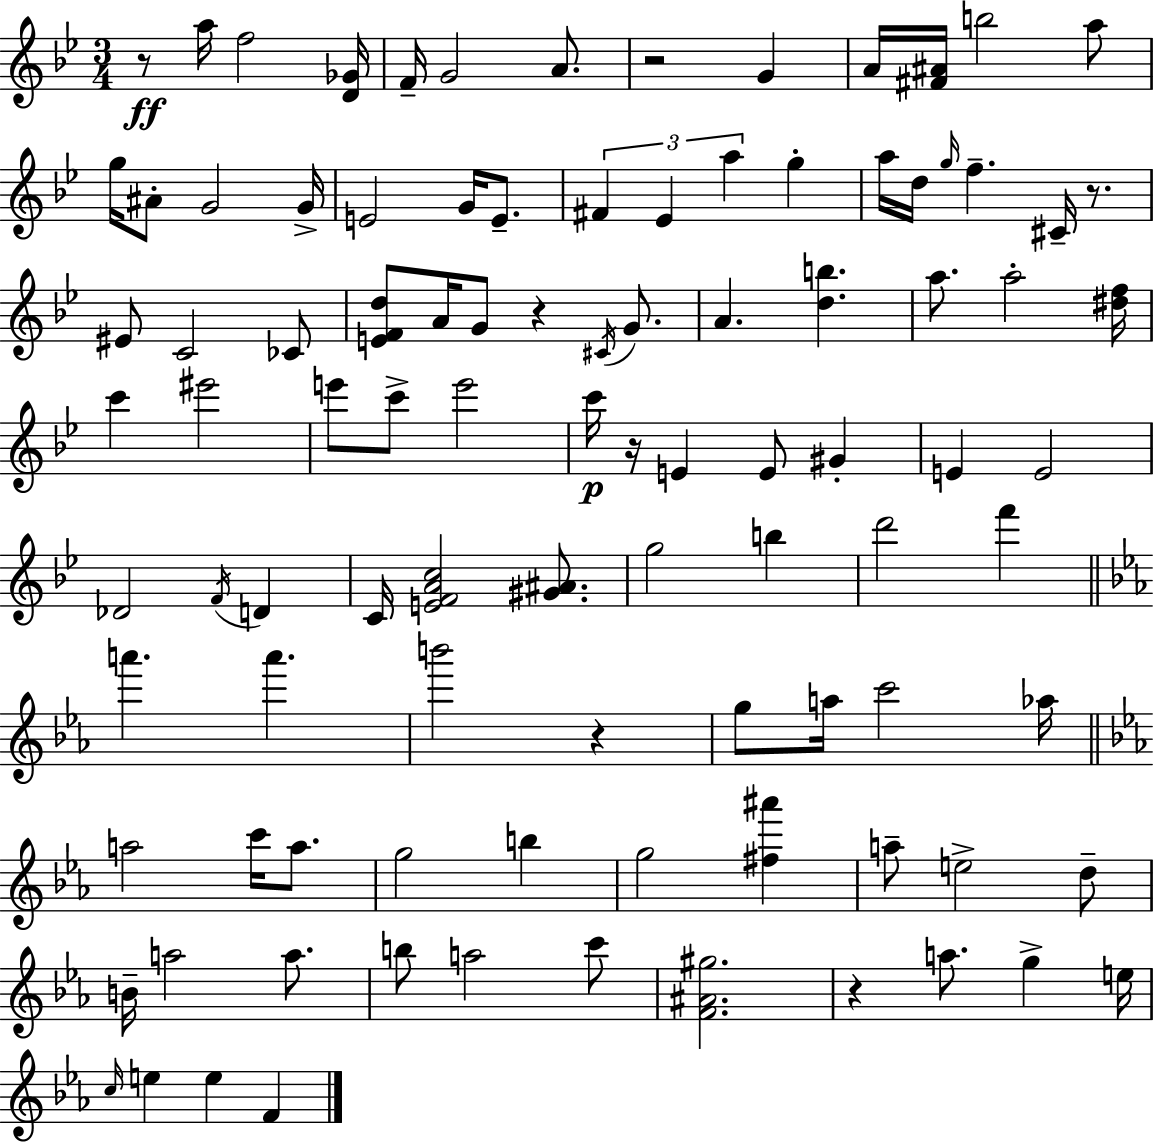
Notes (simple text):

R/e A5/s F5/h [D4,Gb4]/s F4/s G4/h A4/e. R/h G4/q A4/s [F#4,A#4]/s B5/h A5/e G5/s A#4/e G4/h G4/s E4/h G4/s E4/e. 3(F#4/q Eb4/q A5/q) G5/q A5/s D5/s {G5/s} F5/q. C#4/s R/e. E#4/e C4/h Cb4/e [E4,F4,D5]/e A4/s G4/e R/q {C#4/s} G4/e. A4/q. [D5,B5]/q. A5/e. A5/h [D#5,F5]/s C6/q E#6/h E6/e C6/e E6/h C6/s R/s E4/q E4/e G#4/q E4/q E4/h Db4/h {F4/s} D4/q C4/s [E4,F4,A4,C5]/h [G#4,A#4]/e. G5/h B5/q D6/h F6/q A6/q. A6/q. B6/h R/q G5/e A5/s C6/h Ab5/s A5/h C6/s A5/e. G5/h B5/q G5/h [F#5,A#6]/q A5/e E5/h D5/e B4/s A5/h A5/e. B5/e A5/h C6/e [F4,A#4,G#5]/h. R/q A5/e. G5/q E5/s {C5/s} E5/q E5/q F4/q